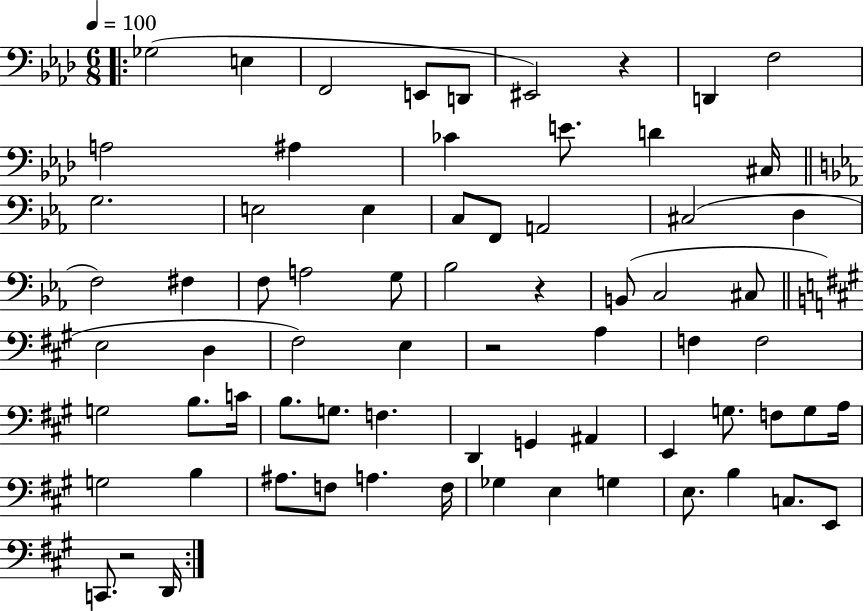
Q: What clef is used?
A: bass